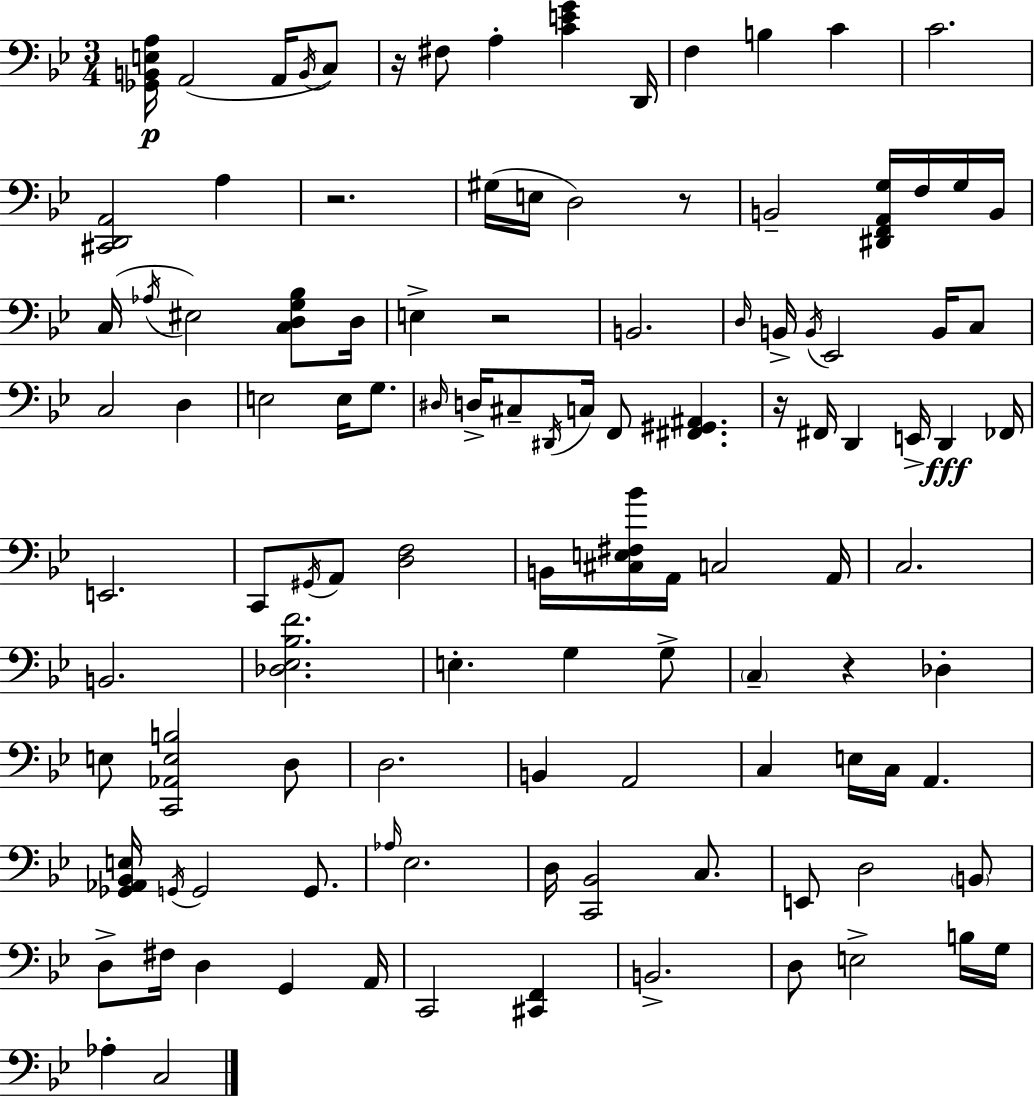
{
  \clef bass
  \numericTimeSignature
  \time 3/4
  \key bes \major
  <ges, b, e a>16\p a,2( a,16 \acciaccatura { b,16 } c8) | r16 fis8 a4-. <c' e' g'>4 d,16 | f4 b4 c'4 | c'2. | \break <cis, d, a,>2 a4 | r2. | gis16( e16 d2) r8 | b,2-- <dis, f, a, g>16 f16 g16 b,16 | \break c16( \acciaccatura { aes16 } eis2) <c d g bes>8 d16 | e4-> r2 | b,2. | \grace { d16 } b,16-> \acciaccatura { b,16 } ees,2 b,16 c8 | \break c2 d4 | e2 e16 g8. | \grace { dis16 } d16-> cis8-- \acciaccatura { dis,16 } c16 f,8 <fis, gis, ais,>4. | r16 fis,16 d,4 e,16-> d,4\fff fes,16 | \break e,2. | c,8 \acciaccatura { gis,16 } a,8 <d f>2 | b,16 <cis e fis bes'>16 a,16 c2 a,16 | c2. | \break b,2. | <des ees bes f'>2. | e4.-. g4 g8-> | \parenthesize c4-- r4 des4-. | \break e8 <c, aes, e b>2 d8 | d2. | b,4 a,2 | c4 e16 c16 a,4. | \break <ges, aes, bes, e>16 \acciaccatura { g,16 } g,2 g,8. | \grace { aes16 } ees2. | d16 <c, bes,>2 c8. | e,8 d2 \parenthesize b,8 | \break d8-> fis16 d4 g,4 a,16 | c,2 <cis, f,>4 | b,2.-> | d8 e2-> b16 g16 | \break aes4-. c2 | \bar "|."
}